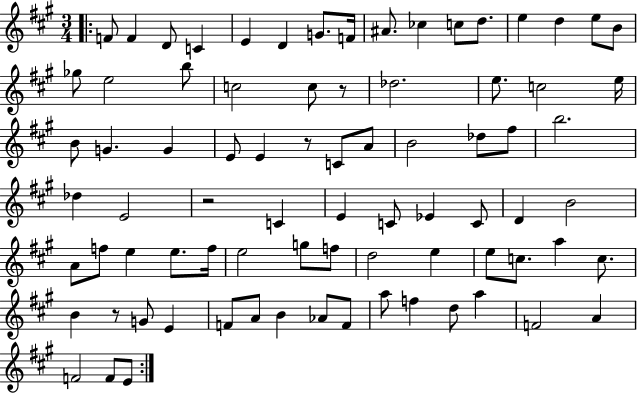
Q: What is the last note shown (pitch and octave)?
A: E4